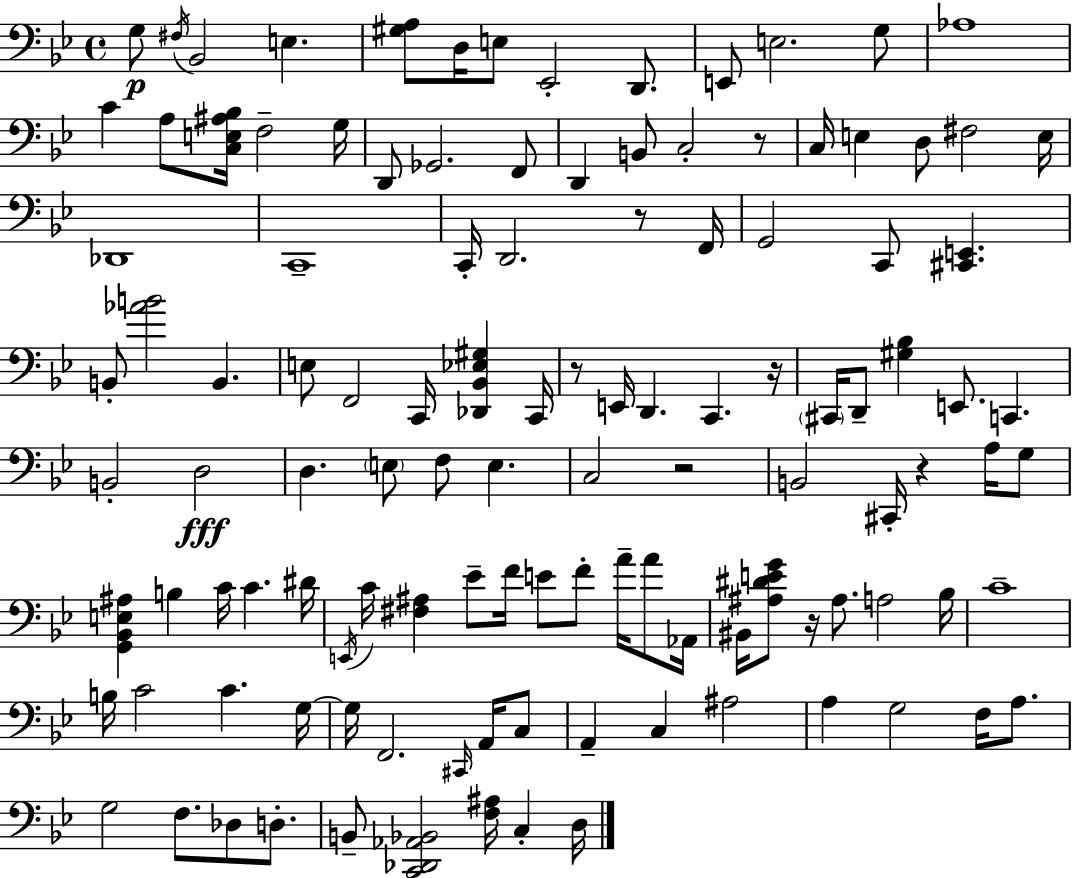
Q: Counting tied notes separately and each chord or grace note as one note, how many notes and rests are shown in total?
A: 117